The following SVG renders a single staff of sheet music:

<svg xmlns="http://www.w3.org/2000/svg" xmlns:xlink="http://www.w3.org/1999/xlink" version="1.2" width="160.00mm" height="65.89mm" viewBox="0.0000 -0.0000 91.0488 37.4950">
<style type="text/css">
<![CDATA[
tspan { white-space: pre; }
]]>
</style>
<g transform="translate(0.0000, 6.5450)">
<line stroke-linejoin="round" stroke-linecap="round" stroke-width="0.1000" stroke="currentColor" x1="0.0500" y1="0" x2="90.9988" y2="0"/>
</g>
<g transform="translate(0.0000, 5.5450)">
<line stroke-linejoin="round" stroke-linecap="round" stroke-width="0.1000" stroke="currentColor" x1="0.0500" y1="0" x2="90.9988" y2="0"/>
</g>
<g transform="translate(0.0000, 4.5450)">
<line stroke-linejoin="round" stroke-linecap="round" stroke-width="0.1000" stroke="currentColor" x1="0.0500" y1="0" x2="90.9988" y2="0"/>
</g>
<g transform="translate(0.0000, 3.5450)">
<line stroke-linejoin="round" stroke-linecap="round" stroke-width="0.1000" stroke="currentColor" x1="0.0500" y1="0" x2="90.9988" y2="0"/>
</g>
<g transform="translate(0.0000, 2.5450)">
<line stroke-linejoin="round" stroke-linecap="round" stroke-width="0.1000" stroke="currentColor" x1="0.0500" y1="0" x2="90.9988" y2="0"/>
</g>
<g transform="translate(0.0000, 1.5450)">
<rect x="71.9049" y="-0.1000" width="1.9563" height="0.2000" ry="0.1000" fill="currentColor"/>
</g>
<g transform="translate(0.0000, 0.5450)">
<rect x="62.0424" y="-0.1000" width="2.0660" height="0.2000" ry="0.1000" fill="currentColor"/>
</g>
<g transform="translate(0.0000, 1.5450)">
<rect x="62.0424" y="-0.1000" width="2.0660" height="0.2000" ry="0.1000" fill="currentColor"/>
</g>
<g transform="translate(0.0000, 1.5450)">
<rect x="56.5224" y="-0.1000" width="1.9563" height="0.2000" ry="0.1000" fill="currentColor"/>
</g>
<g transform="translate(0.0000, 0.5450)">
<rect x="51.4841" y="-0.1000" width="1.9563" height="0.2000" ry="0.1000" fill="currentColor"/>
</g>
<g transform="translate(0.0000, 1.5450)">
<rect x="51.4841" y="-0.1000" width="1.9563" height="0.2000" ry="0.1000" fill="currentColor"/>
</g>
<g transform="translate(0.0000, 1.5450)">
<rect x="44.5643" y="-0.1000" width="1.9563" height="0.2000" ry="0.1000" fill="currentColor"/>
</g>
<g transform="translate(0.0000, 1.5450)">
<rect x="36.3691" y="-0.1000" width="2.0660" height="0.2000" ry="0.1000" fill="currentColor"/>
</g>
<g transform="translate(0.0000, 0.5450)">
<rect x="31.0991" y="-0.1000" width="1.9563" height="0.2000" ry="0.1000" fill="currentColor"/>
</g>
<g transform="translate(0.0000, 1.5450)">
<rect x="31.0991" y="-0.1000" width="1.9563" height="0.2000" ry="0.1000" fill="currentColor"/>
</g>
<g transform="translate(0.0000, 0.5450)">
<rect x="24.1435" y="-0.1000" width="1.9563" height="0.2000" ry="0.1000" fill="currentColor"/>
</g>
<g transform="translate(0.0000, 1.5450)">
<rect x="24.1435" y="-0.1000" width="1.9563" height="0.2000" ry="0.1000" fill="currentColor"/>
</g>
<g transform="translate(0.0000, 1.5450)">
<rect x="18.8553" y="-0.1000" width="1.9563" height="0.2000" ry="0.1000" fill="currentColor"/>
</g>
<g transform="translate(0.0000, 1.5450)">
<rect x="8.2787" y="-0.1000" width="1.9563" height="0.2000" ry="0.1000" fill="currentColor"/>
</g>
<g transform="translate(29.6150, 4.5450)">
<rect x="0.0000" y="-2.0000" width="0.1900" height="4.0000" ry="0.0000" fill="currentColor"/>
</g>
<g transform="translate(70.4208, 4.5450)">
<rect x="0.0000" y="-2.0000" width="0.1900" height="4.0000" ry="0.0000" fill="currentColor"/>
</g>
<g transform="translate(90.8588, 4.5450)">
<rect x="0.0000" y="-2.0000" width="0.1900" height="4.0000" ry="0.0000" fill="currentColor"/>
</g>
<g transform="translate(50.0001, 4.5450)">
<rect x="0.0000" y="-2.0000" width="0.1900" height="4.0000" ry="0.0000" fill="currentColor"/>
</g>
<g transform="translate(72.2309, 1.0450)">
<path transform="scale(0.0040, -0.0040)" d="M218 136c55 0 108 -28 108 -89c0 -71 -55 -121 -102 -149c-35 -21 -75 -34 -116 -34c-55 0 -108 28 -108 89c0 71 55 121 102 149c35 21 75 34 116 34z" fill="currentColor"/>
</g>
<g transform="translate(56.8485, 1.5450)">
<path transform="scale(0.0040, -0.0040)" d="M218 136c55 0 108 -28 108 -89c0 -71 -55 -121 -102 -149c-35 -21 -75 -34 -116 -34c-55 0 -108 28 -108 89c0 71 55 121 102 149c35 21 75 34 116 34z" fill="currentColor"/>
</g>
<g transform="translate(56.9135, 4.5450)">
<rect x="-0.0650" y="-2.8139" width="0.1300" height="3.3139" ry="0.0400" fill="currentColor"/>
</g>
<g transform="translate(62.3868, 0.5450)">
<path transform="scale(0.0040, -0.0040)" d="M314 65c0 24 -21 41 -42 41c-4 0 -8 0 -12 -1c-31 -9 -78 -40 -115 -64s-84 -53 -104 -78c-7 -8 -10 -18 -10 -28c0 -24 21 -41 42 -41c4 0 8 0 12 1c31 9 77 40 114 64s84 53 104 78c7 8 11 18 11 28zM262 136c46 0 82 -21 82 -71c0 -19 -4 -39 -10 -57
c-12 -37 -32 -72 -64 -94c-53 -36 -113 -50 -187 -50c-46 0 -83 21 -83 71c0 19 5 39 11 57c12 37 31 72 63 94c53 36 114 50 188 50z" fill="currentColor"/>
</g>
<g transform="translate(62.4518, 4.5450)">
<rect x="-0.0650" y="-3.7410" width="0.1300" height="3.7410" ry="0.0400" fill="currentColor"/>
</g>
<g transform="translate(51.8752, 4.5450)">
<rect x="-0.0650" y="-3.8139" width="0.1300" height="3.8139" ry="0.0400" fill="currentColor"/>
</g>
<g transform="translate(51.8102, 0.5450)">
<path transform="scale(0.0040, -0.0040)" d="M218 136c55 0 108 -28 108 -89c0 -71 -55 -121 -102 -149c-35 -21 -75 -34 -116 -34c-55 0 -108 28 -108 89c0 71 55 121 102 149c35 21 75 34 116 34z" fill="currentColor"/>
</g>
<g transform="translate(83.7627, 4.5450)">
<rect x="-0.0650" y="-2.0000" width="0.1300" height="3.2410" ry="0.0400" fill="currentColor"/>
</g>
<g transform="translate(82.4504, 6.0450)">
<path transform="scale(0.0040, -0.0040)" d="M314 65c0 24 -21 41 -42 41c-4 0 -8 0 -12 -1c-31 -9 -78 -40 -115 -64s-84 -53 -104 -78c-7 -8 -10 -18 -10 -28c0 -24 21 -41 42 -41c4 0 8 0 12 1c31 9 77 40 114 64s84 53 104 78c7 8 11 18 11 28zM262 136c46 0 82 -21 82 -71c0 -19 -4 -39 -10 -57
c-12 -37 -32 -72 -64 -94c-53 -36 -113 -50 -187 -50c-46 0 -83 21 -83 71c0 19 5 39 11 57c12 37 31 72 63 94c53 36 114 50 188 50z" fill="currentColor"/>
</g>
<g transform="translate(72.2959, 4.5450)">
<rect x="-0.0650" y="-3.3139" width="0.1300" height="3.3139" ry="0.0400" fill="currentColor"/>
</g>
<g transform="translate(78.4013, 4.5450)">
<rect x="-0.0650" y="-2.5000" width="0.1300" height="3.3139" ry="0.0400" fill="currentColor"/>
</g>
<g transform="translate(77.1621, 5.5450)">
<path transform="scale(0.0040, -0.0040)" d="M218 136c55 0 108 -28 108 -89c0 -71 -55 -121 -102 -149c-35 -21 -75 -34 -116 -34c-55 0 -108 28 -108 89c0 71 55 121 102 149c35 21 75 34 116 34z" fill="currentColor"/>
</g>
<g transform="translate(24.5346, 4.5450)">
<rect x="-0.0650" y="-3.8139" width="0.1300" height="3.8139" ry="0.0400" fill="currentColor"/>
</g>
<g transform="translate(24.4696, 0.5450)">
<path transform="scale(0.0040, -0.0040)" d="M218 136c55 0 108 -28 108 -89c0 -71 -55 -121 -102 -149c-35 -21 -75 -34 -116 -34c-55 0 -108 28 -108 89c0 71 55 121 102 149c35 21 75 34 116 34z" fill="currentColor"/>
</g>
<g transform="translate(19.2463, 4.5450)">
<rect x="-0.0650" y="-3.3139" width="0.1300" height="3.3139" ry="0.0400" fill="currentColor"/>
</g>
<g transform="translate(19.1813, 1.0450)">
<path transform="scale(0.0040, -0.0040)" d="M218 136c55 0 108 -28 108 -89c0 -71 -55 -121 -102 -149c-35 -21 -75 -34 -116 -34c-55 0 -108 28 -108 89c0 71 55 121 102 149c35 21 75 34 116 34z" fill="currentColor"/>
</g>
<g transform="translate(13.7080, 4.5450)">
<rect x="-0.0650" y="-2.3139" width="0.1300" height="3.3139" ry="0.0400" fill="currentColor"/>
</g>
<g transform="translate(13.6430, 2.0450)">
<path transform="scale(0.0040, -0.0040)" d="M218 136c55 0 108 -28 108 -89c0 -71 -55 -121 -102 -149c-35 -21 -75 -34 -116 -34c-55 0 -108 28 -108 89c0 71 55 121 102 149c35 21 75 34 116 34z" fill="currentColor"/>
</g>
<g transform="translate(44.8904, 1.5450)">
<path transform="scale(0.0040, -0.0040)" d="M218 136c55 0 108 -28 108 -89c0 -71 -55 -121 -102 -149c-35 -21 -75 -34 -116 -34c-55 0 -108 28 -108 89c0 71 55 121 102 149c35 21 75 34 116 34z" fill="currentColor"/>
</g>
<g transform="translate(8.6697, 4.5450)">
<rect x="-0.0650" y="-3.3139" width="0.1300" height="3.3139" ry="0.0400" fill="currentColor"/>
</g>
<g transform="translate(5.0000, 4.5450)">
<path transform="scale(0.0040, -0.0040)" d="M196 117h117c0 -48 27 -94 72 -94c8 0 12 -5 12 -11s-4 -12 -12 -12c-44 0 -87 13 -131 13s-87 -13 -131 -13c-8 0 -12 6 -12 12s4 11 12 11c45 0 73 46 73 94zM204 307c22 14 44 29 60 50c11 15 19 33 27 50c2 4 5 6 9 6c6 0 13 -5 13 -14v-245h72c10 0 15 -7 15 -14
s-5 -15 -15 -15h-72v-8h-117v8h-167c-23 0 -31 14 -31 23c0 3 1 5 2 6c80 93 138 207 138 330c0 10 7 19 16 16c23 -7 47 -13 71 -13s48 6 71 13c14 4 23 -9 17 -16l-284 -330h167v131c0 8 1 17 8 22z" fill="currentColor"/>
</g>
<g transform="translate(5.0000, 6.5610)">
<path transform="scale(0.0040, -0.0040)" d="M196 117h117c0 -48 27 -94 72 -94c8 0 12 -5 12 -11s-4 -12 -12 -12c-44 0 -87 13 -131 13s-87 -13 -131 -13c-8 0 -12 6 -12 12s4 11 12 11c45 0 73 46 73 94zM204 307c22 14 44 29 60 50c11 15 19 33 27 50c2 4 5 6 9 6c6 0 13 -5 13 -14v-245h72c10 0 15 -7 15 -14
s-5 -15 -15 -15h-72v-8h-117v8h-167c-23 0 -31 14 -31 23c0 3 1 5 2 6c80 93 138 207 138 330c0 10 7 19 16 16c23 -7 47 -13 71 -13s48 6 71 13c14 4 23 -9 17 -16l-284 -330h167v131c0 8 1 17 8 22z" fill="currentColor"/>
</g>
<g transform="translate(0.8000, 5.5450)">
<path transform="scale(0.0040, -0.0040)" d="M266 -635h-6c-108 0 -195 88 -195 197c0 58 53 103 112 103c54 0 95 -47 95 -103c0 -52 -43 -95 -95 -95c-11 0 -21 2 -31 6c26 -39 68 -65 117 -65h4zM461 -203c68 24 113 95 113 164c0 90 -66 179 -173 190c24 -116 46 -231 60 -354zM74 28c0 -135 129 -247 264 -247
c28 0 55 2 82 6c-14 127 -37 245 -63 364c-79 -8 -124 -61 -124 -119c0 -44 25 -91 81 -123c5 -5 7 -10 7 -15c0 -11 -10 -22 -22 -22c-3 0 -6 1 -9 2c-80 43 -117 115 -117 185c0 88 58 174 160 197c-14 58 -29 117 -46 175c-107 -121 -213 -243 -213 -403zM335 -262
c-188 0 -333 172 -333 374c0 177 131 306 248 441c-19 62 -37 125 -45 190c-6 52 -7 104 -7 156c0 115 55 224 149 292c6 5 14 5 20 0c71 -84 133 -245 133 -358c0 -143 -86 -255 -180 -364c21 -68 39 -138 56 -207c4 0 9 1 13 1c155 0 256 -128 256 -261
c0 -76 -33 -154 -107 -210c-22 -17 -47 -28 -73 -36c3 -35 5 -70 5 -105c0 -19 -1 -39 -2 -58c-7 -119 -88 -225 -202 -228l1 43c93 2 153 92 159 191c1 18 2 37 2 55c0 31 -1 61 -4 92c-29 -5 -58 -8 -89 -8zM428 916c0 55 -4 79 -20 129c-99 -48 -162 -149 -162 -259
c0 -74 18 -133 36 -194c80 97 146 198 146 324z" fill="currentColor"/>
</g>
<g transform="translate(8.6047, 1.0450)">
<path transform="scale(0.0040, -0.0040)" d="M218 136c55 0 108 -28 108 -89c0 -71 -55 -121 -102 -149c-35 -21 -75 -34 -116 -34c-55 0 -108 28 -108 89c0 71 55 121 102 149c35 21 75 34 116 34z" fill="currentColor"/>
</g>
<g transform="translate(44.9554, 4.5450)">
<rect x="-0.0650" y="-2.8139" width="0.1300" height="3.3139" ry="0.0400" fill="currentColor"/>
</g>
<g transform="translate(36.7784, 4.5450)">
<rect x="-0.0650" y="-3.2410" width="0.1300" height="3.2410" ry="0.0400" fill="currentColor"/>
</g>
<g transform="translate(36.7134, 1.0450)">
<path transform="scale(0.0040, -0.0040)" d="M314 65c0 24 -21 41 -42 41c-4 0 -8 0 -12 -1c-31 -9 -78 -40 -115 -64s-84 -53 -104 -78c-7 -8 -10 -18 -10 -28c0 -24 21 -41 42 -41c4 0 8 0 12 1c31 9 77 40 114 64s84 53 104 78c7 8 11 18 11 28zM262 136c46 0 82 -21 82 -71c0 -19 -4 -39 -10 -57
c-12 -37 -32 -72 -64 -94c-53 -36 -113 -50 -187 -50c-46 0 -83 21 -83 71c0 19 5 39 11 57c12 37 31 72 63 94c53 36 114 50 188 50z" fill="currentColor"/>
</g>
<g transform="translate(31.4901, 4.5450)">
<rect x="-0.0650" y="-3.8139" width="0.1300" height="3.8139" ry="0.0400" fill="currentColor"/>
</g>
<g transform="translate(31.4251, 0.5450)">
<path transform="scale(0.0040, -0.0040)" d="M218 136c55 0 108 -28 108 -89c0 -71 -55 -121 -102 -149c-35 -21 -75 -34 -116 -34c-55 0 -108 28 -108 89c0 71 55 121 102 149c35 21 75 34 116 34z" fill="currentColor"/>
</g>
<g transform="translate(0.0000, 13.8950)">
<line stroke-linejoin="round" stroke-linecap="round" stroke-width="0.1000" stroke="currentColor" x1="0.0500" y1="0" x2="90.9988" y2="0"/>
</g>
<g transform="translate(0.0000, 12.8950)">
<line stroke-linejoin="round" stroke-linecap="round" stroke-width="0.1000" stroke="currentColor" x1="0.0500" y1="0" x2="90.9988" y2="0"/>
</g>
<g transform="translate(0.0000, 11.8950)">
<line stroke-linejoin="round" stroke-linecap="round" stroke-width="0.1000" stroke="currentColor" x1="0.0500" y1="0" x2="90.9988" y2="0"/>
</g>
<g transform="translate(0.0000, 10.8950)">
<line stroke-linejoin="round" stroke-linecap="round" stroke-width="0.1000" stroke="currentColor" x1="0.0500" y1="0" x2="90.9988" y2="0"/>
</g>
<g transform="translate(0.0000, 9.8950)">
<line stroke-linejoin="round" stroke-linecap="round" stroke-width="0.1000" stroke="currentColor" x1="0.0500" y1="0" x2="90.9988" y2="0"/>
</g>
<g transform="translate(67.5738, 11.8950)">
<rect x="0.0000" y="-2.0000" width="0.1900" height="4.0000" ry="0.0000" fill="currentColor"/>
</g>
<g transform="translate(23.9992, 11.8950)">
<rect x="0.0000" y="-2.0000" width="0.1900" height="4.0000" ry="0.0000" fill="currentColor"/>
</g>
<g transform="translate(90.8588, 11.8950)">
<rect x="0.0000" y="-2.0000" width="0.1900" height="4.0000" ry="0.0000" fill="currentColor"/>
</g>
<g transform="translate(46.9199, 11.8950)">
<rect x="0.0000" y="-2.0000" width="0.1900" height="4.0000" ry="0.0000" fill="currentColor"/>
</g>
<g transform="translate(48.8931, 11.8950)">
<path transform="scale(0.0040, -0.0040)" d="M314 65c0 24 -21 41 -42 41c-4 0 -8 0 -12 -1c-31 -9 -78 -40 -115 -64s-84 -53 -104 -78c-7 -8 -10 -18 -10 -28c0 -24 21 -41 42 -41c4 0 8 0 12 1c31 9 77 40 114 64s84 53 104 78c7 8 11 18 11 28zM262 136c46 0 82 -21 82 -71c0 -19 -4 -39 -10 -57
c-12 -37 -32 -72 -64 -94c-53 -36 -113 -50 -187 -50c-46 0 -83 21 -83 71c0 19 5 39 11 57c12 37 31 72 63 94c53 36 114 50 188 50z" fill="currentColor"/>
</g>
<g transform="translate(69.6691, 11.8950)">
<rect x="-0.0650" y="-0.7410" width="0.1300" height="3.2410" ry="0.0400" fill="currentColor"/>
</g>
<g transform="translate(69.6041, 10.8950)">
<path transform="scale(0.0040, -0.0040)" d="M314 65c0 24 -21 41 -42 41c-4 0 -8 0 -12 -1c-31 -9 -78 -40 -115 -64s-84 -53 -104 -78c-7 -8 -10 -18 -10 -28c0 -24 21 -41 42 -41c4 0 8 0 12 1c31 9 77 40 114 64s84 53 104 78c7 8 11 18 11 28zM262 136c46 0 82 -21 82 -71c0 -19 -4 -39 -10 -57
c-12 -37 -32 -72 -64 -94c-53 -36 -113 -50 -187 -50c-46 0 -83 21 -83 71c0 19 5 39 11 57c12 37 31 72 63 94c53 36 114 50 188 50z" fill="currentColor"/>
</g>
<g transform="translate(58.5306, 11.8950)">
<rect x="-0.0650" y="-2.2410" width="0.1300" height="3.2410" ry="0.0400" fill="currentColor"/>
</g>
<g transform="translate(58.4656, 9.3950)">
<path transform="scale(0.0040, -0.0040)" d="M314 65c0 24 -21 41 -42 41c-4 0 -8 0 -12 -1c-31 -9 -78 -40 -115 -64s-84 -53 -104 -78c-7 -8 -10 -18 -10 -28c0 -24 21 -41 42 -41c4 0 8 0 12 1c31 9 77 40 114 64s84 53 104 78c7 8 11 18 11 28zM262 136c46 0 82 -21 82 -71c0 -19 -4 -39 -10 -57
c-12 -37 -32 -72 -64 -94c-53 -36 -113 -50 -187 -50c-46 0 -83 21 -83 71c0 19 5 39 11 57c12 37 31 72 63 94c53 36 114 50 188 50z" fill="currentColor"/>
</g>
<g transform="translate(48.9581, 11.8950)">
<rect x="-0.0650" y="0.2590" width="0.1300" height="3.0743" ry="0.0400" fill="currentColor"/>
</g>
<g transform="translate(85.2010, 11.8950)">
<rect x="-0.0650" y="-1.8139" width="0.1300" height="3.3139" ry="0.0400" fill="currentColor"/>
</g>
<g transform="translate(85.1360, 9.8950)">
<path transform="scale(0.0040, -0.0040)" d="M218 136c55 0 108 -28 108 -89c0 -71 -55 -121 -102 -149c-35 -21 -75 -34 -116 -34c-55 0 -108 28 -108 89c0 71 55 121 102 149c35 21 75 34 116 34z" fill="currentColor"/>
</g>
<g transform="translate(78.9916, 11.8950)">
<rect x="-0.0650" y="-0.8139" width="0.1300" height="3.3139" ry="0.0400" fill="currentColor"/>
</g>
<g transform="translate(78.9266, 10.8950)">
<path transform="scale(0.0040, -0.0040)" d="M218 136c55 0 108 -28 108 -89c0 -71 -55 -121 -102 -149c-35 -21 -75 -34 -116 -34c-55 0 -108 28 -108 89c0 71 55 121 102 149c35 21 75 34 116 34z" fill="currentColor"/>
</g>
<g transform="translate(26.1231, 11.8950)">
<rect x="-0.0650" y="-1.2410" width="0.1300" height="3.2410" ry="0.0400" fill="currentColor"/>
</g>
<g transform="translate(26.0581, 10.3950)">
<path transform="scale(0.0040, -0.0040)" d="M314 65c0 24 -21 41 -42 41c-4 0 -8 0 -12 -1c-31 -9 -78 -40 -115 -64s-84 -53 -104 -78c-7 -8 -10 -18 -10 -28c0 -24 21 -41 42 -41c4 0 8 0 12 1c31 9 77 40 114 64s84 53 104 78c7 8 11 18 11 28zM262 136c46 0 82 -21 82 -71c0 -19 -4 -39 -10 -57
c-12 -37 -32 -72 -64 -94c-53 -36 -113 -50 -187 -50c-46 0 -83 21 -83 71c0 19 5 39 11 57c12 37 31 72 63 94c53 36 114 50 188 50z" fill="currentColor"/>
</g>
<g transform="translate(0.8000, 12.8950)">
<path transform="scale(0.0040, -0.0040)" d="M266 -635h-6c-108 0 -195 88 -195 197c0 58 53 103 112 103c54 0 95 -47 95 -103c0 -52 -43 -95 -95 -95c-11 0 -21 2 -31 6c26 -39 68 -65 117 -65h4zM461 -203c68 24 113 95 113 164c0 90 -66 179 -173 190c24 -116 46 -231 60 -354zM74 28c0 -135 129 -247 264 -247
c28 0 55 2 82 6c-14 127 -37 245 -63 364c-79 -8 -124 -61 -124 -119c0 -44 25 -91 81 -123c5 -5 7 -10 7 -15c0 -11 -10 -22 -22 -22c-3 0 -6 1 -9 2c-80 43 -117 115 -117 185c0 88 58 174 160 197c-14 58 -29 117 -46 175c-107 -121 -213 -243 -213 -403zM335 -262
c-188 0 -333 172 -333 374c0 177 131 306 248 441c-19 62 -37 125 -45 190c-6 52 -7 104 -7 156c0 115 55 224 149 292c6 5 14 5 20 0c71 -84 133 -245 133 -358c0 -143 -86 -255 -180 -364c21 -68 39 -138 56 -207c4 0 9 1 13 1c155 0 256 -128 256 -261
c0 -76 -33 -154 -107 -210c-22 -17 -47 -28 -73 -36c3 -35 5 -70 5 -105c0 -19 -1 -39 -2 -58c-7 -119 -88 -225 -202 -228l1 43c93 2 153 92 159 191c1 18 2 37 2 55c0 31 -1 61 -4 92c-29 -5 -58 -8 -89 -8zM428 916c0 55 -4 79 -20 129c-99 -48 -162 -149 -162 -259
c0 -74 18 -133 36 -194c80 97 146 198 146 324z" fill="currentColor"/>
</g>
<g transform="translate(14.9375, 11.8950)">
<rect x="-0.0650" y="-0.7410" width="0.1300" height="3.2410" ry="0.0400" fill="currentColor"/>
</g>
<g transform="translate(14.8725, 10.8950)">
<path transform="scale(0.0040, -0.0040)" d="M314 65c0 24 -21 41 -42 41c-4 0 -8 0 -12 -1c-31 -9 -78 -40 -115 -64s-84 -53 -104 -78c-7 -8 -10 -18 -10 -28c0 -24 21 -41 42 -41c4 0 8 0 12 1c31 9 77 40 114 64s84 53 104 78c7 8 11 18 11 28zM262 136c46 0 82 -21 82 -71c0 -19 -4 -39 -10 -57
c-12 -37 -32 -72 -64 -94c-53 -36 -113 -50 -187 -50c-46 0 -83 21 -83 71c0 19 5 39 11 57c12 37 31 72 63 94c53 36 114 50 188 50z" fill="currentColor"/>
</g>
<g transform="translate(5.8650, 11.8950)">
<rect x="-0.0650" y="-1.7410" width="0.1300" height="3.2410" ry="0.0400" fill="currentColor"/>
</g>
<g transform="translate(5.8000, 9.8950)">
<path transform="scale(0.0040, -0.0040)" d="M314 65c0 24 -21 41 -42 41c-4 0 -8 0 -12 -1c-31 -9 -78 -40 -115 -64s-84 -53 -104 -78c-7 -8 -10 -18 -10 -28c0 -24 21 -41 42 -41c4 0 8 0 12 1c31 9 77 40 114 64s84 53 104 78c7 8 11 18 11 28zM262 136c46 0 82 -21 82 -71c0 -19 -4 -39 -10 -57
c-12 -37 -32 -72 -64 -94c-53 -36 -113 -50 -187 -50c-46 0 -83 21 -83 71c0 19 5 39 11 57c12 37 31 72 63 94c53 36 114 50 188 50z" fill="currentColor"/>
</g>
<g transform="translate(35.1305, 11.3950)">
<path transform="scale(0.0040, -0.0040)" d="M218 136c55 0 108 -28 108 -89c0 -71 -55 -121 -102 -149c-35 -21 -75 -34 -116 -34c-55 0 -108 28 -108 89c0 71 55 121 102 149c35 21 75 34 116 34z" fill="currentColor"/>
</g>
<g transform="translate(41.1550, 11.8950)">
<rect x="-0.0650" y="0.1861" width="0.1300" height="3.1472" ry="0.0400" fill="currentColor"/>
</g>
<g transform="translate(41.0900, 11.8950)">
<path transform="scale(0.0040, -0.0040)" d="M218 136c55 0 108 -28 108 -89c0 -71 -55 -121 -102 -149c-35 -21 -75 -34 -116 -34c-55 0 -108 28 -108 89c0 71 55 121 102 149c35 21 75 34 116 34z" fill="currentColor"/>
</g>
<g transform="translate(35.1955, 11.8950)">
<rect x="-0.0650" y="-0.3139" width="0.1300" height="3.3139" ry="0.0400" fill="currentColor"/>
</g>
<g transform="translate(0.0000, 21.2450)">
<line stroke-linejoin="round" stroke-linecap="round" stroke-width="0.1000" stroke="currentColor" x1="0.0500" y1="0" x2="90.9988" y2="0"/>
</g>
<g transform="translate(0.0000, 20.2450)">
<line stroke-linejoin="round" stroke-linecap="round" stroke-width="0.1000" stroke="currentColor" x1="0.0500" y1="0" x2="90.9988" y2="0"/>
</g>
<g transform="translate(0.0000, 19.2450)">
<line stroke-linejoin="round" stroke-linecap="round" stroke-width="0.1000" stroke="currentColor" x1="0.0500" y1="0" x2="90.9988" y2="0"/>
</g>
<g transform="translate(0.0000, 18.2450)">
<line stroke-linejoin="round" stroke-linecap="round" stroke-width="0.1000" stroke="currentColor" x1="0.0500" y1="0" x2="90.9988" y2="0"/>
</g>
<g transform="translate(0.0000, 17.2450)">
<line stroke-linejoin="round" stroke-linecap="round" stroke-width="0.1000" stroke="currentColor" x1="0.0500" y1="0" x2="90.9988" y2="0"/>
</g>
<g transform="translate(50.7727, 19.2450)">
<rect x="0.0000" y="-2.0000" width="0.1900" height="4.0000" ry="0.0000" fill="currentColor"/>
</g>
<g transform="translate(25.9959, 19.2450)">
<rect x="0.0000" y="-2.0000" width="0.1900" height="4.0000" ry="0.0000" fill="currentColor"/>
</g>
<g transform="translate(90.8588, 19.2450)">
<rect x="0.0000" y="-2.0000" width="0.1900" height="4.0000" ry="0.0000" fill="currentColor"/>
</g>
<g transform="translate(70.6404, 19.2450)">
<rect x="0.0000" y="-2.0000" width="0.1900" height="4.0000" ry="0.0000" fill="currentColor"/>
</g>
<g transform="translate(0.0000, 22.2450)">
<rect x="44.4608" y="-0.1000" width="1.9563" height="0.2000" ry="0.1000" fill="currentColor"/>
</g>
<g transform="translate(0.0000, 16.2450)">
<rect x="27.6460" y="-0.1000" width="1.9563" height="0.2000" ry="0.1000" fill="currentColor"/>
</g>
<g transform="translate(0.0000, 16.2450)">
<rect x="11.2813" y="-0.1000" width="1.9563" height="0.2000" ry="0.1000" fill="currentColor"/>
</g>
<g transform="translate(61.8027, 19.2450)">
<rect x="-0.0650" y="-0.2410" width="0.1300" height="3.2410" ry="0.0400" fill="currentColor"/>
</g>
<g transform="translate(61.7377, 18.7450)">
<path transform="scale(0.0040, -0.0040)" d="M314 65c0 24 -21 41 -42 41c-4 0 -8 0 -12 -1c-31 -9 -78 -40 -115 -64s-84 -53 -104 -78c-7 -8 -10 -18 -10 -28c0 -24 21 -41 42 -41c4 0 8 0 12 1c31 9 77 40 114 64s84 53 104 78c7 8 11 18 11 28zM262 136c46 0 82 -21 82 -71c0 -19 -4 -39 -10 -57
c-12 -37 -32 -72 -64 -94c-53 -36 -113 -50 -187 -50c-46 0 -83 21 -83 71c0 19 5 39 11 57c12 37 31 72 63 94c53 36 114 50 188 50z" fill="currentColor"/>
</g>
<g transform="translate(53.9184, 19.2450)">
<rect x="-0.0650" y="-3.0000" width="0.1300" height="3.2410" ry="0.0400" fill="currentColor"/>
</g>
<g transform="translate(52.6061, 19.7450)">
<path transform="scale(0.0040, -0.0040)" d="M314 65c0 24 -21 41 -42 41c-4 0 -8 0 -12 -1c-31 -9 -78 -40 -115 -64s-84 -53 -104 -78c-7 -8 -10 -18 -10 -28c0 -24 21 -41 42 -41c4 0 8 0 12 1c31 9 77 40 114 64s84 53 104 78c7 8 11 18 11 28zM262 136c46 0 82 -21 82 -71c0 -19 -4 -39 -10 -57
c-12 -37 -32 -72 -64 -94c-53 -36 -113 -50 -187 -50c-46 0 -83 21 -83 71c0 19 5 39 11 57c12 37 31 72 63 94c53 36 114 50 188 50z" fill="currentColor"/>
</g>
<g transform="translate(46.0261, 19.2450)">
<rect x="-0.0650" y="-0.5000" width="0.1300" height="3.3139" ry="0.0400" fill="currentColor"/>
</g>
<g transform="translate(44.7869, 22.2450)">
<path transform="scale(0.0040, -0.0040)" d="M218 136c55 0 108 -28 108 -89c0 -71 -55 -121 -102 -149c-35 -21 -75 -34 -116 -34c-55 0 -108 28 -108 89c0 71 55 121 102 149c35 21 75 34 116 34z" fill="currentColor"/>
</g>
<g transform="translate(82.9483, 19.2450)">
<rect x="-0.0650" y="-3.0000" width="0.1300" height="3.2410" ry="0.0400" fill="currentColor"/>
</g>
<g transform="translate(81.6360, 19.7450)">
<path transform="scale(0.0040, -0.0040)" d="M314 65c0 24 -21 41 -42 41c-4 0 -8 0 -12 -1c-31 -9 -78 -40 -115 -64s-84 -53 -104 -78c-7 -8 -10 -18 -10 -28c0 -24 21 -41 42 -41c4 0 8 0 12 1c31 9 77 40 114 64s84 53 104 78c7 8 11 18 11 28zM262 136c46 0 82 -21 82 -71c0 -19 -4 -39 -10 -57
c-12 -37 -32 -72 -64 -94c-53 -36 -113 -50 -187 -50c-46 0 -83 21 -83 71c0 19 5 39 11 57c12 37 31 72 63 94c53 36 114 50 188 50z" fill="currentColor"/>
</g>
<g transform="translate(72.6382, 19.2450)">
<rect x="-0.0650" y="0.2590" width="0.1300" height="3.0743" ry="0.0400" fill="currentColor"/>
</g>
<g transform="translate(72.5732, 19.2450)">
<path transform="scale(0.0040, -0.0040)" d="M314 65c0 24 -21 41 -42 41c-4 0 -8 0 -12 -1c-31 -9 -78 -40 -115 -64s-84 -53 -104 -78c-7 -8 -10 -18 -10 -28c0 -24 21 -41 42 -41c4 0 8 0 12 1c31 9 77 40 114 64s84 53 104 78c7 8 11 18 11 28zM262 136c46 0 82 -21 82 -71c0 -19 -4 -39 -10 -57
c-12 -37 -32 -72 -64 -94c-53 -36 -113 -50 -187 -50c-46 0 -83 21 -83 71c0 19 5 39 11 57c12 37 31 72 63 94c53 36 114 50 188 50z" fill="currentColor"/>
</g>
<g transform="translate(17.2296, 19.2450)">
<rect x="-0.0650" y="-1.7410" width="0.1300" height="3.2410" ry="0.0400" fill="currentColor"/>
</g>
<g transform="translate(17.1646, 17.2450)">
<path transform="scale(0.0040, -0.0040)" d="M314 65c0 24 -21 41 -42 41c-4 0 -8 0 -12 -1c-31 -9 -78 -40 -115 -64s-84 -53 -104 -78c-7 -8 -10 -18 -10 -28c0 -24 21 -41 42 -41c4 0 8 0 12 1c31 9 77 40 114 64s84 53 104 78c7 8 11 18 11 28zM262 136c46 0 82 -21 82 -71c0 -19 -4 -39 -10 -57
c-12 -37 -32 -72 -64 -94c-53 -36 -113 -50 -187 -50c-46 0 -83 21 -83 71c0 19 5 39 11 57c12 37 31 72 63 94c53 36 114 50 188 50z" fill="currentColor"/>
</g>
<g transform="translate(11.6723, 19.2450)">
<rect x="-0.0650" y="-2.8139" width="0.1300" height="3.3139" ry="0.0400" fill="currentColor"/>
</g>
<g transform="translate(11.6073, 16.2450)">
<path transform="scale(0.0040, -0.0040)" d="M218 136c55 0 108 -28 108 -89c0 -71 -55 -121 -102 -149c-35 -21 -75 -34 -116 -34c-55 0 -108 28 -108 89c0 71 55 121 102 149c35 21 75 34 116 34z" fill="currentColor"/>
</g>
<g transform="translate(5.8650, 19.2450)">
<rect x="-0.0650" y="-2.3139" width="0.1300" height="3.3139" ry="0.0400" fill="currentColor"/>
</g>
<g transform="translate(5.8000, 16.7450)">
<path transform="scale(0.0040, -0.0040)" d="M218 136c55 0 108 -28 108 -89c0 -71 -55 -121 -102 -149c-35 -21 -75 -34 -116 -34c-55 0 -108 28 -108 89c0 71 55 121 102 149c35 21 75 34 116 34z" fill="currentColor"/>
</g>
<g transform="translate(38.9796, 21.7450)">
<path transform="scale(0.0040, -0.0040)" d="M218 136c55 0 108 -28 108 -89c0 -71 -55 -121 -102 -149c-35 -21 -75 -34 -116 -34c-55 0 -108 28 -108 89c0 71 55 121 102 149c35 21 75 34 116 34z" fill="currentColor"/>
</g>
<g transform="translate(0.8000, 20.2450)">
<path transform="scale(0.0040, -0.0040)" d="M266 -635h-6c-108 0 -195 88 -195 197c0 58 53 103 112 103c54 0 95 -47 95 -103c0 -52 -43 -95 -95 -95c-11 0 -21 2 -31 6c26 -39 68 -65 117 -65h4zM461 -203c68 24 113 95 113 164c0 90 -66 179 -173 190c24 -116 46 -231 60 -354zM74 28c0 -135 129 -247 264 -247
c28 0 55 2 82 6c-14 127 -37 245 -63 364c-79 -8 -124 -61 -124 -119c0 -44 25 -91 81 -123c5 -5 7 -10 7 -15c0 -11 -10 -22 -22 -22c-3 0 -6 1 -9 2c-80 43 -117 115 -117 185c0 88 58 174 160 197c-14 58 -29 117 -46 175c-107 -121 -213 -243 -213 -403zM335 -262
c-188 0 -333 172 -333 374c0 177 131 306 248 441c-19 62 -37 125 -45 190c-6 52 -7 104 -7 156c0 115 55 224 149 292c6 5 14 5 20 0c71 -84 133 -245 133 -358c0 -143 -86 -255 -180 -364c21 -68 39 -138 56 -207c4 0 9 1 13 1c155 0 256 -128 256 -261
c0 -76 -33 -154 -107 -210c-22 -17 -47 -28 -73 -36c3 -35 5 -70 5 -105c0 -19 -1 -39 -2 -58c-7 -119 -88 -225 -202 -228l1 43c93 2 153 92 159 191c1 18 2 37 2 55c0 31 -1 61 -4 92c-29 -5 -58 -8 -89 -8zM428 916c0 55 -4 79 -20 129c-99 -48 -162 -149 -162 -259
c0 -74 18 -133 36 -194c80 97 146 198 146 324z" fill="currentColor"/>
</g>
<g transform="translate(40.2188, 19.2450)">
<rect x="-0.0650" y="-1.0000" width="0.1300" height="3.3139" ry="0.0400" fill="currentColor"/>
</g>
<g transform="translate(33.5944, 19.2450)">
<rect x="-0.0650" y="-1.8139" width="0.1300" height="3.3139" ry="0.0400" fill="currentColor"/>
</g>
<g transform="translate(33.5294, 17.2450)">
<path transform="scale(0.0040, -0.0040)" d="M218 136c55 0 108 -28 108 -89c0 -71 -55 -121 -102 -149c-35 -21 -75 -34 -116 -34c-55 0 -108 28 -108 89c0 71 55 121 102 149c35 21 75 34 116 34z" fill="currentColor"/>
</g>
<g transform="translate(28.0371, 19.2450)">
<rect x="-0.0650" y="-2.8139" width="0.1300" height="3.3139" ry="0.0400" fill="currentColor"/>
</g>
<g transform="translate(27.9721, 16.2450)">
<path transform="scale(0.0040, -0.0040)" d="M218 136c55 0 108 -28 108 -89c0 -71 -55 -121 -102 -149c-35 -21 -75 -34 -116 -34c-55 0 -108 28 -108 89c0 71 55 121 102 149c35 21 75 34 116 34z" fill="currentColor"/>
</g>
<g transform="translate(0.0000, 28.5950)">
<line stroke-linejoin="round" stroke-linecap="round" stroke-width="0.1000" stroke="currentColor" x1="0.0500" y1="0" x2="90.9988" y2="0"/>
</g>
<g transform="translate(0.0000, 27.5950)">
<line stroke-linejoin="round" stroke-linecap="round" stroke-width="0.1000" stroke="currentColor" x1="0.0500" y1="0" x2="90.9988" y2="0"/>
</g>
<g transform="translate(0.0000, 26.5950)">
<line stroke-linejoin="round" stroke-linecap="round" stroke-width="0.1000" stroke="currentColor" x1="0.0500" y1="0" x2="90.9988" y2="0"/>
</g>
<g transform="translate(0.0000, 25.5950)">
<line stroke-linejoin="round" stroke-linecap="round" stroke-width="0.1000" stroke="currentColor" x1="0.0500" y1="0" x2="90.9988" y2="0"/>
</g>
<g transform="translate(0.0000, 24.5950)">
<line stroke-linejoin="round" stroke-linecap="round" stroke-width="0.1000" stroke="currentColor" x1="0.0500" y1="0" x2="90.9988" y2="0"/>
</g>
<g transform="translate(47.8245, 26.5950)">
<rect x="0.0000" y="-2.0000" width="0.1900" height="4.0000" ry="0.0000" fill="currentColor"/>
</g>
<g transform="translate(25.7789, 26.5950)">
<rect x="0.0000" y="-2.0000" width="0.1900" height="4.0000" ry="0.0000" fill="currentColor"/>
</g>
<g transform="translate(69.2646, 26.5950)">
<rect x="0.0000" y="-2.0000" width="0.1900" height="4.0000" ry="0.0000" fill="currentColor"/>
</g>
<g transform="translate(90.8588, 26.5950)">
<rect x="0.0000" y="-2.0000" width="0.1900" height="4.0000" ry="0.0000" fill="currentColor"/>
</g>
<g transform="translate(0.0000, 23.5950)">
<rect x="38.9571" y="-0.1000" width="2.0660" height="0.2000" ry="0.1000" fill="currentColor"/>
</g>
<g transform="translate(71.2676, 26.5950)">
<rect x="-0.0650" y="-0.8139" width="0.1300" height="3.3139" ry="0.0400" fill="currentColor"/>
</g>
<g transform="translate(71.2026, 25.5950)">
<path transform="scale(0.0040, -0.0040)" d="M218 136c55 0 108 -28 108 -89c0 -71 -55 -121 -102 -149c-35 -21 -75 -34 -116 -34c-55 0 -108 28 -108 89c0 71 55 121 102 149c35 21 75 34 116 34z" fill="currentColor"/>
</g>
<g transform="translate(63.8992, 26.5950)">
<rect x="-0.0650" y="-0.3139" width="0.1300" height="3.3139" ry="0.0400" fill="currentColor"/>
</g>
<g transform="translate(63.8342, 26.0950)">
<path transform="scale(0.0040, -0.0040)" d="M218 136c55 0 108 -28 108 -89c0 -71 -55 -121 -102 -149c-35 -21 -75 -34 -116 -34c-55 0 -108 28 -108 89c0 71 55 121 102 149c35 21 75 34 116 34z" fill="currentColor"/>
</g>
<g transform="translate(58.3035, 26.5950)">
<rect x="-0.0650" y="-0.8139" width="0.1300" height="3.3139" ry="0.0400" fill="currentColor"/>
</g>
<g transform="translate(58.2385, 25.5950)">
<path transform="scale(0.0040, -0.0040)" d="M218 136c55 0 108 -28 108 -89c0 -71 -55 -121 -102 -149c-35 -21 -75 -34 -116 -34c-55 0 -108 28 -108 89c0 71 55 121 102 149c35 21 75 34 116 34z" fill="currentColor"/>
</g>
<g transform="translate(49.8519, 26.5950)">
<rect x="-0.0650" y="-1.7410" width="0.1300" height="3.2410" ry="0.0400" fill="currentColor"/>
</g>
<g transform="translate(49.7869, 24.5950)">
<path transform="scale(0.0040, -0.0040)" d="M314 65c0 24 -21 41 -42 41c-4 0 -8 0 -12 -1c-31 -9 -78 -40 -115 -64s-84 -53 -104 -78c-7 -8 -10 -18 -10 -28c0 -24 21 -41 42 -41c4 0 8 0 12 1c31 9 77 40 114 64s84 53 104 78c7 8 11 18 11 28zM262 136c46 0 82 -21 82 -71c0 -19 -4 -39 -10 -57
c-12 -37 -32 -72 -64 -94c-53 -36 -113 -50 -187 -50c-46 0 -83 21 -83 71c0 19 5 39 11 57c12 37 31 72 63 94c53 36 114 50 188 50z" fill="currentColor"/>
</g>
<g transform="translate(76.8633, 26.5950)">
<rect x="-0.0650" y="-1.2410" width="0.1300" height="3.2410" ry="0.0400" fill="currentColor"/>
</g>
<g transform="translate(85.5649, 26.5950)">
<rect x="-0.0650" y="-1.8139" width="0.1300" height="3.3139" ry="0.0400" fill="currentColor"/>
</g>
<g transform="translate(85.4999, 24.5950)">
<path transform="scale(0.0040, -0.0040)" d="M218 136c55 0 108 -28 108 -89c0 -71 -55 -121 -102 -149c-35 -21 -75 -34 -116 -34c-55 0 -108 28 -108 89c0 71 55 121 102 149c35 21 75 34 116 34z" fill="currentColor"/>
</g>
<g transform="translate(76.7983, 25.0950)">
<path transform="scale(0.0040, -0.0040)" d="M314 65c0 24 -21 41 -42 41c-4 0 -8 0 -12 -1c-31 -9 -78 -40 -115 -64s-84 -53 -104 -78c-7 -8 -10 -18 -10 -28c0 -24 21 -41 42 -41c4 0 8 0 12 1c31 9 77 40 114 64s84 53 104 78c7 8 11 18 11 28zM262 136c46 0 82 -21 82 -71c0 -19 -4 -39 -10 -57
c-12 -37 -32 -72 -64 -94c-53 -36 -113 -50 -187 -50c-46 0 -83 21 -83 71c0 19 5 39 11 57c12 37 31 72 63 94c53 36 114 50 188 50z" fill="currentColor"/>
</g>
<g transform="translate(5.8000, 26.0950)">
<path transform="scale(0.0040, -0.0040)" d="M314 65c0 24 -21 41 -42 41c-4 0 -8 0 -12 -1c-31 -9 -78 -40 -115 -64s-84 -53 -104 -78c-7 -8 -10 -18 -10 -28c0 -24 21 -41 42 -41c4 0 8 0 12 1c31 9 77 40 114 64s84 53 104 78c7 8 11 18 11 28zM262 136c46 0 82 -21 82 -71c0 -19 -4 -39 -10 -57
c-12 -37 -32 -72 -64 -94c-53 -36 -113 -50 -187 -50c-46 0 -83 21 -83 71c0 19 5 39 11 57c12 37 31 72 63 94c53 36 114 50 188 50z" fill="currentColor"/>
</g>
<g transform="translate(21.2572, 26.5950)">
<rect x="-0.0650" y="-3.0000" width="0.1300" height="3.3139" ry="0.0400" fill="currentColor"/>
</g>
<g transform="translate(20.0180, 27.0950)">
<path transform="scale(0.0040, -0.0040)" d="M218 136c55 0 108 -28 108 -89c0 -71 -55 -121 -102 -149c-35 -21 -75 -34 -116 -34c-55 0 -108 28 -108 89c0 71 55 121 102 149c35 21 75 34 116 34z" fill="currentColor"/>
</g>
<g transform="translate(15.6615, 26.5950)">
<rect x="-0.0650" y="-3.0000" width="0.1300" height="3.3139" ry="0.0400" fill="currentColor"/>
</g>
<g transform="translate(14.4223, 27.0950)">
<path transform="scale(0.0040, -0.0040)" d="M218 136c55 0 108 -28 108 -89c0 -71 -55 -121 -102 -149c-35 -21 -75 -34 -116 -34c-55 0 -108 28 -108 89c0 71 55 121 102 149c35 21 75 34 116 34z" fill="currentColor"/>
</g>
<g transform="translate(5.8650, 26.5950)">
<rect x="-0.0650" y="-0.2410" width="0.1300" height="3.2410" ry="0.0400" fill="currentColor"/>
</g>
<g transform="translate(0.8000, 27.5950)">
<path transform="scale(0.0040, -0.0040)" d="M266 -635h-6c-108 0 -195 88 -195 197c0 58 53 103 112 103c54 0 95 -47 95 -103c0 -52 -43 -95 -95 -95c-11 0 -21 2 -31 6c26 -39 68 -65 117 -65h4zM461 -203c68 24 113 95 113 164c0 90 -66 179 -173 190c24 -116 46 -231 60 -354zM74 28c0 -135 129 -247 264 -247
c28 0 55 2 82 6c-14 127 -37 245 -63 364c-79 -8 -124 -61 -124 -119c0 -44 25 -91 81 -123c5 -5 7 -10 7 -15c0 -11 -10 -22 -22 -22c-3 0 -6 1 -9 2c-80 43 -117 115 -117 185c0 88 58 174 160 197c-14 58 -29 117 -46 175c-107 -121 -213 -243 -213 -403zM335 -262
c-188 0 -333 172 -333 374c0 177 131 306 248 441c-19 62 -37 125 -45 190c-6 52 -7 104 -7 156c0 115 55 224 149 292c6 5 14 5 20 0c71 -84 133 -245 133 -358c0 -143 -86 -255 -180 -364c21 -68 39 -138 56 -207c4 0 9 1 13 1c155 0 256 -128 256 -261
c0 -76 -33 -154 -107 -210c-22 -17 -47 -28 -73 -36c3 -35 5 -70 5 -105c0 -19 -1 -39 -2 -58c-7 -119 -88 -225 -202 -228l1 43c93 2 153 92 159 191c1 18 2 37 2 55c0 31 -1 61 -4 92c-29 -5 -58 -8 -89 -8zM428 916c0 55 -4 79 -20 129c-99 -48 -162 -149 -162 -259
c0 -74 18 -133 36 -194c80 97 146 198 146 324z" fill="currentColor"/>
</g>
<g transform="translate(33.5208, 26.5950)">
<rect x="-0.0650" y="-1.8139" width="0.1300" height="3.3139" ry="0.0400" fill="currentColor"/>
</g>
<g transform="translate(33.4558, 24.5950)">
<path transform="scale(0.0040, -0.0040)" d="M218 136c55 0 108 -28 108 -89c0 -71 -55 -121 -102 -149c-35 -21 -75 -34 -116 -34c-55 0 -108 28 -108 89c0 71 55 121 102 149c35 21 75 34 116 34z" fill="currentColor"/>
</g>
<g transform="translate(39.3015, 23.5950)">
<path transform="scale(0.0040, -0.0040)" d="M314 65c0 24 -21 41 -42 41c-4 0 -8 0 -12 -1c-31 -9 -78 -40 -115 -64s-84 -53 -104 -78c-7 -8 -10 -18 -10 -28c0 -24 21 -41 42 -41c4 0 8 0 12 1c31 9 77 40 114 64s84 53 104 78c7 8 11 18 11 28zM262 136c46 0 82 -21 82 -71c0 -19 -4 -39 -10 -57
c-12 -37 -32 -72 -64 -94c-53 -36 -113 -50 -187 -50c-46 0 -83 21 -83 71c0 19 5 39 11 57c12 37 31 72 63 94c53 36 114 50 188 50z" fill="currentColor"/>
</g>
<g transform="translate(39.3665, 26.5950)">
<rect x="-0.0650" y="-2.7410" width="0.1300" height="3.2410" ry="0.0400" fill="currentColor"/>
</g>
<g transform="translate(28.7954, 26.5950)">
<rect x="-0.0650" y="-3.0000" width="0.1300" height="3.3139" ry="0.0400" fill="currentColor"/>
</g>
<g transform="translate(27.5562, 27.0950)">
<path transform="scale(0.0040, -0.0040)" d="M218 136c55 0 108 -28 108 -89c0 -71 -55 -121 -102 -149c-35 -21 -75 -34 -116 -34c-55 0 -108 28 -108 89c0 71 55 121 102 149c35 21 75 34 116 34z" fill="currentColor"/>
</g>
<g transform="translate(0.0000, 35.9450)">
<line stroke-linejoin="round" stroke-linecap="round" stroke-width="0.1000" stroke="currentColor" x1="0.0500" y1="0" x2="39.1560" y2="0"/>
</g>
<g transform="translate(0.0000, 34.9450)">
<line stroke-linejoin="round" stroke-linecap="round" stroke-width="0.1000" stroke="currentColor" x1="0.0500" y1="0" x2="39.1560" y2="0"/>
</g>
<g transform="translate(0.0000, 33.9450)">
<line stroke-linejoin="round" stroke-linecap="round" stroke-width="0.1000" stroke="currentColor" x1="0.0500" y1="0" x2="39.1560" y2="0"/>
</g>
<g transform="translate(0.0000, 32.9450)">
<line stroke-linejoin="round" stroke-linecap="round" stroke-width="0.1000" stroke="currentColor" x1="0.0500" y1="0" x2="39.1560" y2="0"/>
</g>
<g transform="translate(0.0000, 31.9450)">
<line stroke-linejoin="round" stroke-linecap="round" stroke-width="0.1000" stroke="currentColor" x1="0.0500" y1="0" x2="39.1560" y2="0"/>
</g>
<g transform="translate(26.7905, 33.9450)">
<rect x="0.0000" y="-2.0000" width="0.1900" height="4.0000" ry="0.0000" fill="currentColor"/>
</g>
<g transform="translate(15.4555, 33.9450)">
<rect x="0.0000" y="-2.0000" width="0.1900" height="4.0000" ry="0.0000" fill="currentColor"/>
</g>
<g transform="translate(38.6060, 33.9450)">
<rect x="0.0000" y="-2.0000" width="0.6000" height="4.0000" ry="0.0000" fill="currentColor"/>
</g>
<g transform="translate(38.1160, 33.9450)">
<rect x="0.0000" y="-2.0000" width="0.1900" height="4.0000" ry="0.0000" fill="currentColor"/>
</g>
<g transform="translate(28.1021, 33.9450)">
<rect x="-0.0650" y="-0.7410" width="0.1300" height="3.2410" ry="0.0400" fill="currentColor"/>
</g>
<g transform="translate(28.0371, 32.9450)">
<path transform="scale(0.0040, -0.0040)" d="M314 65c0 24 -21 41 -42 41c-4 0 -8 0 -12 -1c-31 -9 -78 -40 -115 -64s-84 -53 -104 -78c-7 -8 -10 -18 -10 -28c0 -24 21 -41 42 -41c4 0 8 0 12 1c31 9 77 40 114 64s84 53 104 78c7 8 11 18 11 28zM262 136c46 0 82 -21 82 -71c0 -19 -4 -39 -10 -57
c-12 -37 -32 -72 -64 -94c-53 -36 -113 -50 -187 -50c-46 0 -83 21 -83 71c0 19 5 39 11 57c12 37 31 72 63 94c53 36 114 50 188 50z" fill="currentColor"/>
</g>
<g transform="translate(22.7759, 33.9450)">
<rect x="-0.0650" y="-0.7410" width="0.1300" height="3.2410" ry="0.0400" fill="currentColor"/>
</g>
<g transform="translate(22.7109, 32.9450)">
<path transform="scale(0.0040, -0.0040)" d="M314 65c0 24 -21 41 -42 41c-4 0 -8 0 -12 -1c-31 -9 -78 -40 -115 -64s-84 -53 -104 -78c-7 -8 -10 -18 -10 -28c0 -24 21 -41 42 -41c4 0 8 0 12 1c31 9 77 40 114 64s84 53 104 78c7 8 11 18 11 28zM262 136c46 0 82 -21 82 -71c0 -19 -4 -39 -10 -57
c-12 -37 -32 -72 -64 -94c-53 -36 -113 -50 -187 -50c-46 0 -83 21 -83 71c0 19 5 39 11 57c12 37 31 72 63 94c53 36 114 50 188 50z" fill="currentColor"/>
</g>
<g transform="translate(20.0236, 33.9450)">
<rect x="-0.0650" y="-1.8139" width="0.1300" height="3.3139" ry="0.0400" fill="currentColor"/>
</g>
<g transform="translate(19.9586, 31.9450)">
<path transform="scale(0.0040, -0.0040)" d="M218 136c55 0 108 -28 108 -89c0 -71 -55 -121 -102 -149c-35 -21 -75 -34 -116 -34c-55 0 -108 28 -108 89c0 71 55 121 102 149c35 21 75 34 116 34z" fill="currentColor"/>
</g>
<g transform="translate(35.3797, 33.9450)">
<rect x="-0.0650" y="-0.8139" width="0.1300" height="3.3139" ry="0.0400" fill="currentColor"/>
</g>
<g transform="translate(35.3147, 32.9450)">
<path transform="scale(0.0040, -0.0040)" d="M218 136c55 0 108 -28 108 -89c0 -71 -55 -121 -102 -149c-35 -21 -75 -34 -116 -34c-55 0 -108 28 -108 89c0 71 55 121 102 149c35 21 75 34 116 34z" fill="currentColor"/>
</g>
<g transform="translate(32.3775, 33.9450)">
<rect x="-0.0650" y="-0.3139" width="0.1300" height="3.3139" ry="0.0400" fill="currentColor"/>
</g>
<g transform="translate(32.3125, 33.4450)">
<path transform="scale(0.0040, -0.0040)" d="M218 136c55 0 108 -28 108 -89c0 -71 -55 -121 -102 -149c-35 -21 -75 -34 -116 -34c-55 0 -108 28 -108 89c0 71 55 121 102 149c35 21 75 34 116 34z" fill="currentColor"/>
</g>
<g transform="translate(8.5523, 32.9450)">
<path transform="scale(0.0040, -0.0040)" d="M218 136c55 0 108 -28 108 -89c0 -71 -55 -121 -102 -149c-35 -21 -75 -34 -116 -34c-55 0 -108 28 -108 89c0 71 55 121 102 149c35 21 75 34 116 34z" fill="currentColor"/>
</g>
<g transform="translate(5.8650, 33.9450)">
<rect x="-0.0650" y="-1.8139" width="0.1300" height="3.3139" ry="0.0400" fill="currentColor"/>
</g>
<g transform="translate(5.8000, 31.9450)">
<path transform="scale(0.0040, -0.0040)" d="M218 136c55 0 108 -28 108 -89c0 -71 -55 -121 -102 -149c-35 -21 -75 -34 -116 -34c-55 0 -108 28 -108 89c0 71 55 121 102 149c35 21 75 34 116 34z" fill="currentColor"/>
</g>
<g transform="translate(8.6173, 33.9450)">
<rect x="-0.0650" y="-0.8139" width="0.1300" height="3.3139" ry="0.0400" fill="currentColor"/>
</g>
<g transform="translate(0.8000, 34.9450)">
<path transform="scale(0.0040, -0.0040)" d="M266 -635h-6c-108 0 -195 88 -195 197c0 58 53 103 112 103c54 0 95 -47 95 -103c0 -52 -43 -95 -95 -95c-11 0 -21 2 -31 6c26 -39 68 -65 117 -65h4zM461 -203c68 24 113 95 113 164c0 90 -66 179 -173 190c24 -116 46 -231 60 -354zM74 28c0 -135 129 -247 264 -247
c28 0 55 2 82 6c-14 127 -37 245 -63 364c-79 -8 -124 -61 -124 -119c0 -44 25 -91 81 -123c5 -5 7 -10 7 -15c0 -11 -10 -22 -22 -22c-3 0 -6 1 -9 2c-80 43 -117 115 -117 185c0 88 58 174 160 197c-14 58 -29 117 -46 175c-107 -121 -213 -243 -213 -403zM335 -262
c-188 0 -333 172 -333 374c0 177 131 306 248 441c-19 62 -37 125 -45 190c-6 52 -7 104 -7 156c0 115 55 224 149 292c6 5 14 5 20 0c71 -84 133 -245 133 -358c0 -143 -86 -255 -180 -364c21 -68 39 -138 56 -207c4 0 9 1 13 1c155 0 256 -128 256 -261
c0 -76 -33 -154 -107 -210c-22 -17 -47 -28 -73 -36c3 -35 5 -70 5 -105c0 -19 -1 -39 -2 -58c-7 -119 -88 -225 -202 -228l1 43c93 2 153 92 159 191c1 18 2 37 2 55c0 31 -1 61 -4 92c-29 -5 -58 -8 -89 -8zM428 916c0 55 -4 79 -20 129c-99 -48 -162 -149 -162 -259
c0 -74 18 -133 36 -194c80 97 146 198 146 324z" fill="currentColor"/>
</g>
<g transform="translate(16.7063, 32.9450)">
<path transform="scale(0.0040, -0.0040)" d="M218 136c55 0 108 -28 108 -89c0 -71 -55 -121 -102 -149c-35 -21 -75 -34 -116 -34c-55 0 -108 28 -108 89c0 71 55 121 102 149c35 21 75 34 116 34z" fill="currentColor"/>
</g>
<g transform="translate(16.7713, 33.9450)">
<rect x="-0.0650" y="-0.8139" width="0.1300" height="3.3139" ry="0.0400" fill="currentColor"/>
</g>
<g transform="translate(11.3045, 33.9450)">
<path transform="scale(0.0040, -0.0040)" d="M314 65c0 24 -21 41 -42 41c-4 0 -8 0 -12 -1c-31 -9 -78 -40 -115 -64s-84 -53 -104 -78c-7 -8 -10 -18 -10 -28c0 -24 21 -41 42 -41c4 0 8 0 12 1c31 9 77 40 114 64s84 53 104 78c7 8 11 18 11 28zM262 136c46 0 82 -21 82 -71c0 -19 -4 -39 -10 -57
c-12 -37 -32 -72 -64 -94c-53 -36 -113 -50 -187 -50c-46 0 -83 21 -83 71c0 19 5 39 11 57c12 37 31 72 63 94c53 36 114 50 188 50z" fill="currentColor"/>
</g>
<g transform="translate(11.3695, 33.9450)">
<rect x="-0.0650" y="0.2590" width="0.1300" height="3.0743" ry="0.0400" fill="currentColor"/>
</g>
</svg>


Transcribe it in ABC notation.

X:1
T:
M:4/4
L:1/8
K:C
b2 g2 b2 c'2 | c'2 b4 a2 | c'2 a2 c'4 | b2 G2 F4 |
f4 d4 | e4 c2 B2 | B4 g4 | d4 d2 f2 |
g2 a2 f4 | a2 f2 D2 C2 | A4 c4 | B4 A4 |
c4 A2 A2 | A2 f2 a4 | f4 d2 c2 | d2 e4 f2 |
f2 d2 B4 | d2 f2 d4 | d4 c2 d2 |]